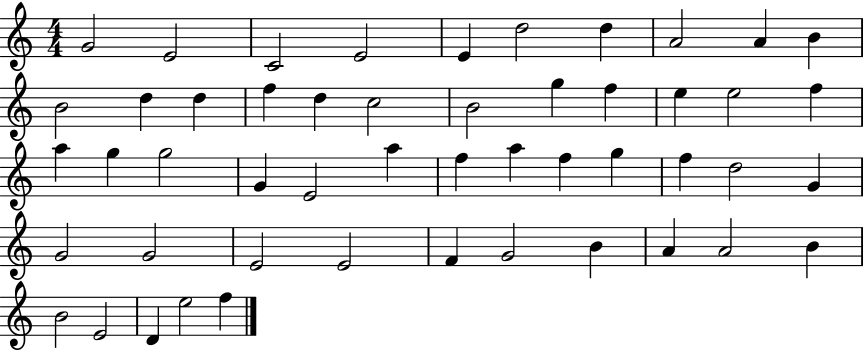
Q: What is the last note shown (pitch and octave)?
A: F5